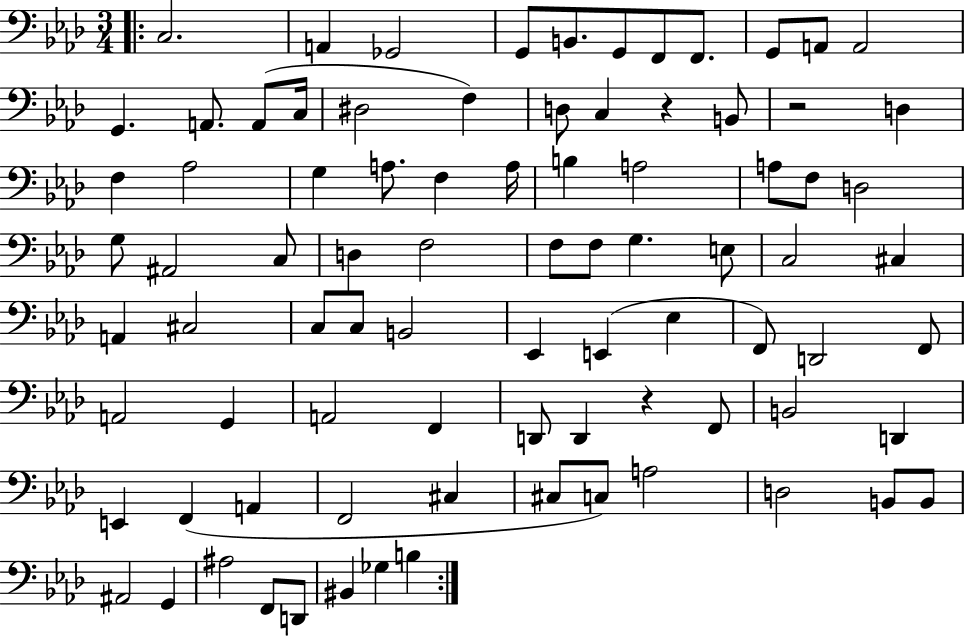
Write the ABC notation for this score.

X:1
T:
M:3/4
L:1/8
K:Ab clef=bass
|: C,6 | =A,,2 _G,,4 | G,, =B,,3/2 G,, F,, F,,3/2 | G,, =A,, =A,,4 |
G,,3 =A,,3/2 (=A,, C,/2 | ^D,4 F,2) | =D, C,2 z2 =B,, | z4 =D,2 |
F,2 A,4 | G,2 =A,3/2 F,2 =A,/2 | =B,2 =A,4 | =A, F, =D,4 |
G, ^A,,4 C, | =D,2 F,4 | F, F, G,3 =E, | C,4 ^C,2 |
=A,,2 ^C,4 | C, C, =B,,4 | E,,2 (=E,,2 _E,2 | F,,) =D,,4 F,, |
=A,,4 G,,2 | =A,,4 F,,2 | =D,, =D,,2 z2 F,, | =B,,4 =D,,2 |
=E,,2 (F,,2 =A,,2 | F,,4 ^C,2 | ^C, =C,) =A,4 | =D,4 =B,, =B,, |
^A,,4 G,,2 | ^A,4 F,, =D,, | ^B,,2 _G,2 =B,2 :|